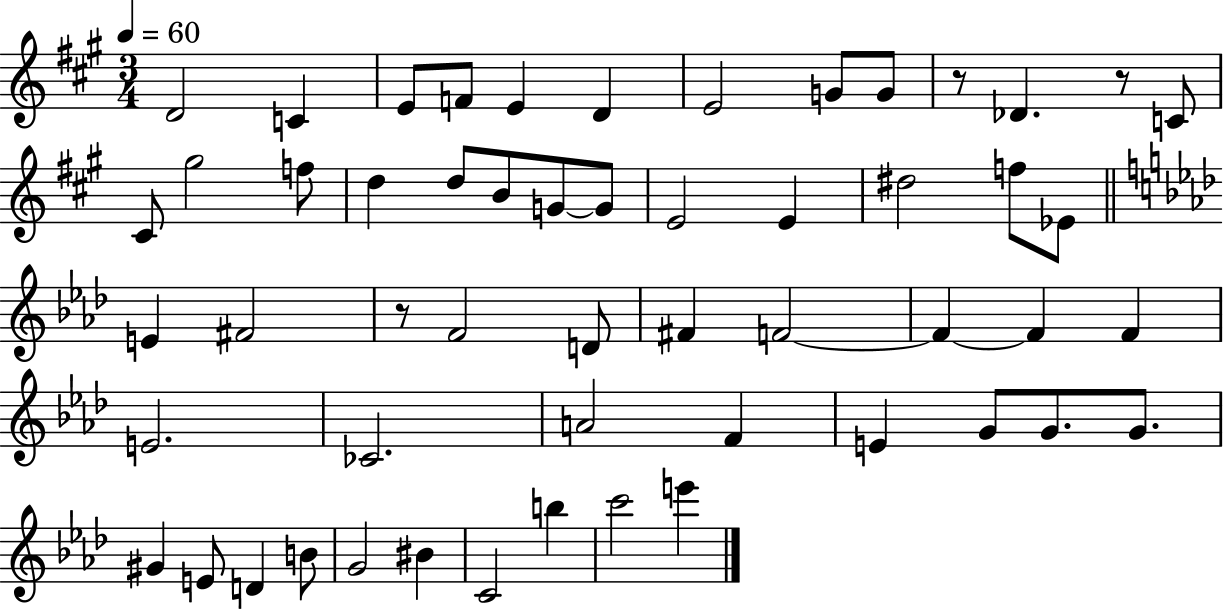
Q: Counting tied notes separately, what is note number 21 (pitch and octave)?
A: E4